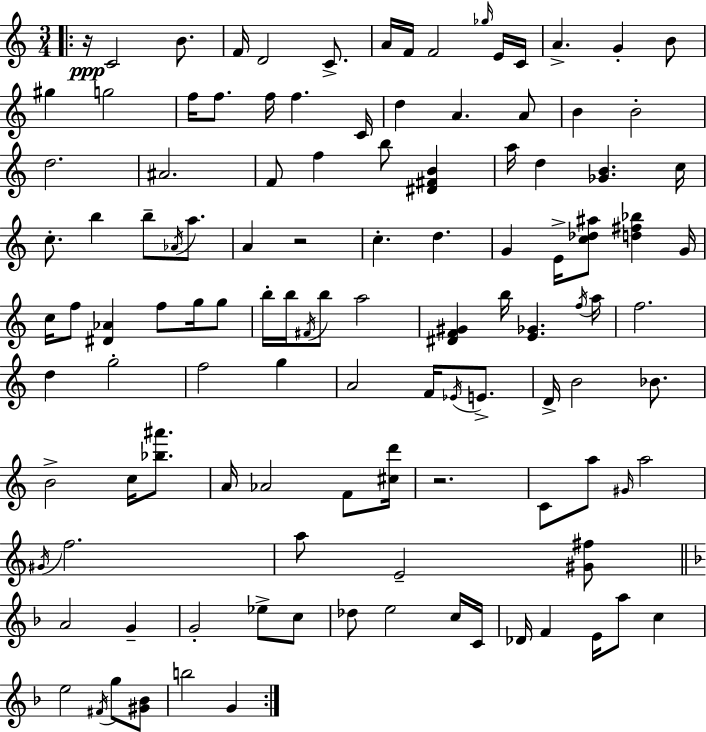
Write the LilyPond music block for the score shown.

{
  \clef treble
  \numericTimeSignature
  \time 3/4
  \key a \minor
  \repeat volta 2 { \bar ".|:" r16\ppp c'2 b'8. | f'16 d'2 c'8.-> | a'16 f'16 f'2 \grace { ges''16 } e'16 c'16 | a'4.-> g'4-. b'8 | \break gis''4 g''2 | f''16 f''8. f''16 f''4. c'16 | d''4 a'4. a'8 | b'4 b'2-. | \break d''2. | ais'2. | f'8 f''4 b''8 <dis' fis' b'>4 | a''16 d''4 <ges' b'>4. c''16 | \break c''8.-. b''4 b''8-- \acciaccatura { aes'16 } a''8. | a'4 r2 | c''4.-. d''4. | g'4 e'16-> <c'' des'' ais''>8 <d'' fis'' bes''>4 g'16 | \break c''16 f''8 <dis' aes'>4 f''8 g''16 g''8 | b''16-. b''16 \acciaccatura { fis'16 } b''8 a''2 | <dis' f' gis'>4 b''16 <e' ges'>4. \acciaccatura { f''16 } a''16 | f''2. | \break d''4 g''2-. | f''2 g''4 | a'2 f'16 \acciaccatura { ees'16 } e'8.-> | d'16-> b'2 bes'8. | \break b'2-> c''16 <bes'' ais'''>8. | a'16 aes'2 f'8 <cis'' d'''>16 | r2. | c'8 a''8 \grace { gis'16 } a''2 | \break \acciaccatura { gis'16 } f''2. | a''8 e'2-- <gis' fis''>8 | \bar "||" \break \key d \minor a'2 g'4-- | g'2-. ees''8-> c''8 | des''8 e''2 c''16 c'16 | des'16 f'4 e'16 a''8 c''4 | \break e''2 \acciaccatura { fis'16 } g''8 <gis' bes'>8 | b''2 g'4 | }
}